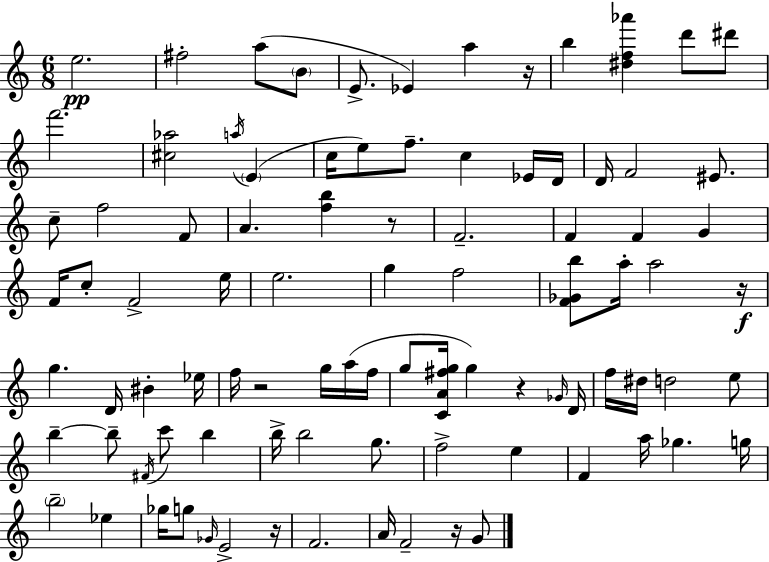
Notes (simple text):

E5/h. F#5/h A5/e B4/e E4/e. Eb4/q A5/q R/s B5/q [D#5,F5,Ab6]/q D6/e D#6/e F6/h. [C#5,Ab5]/h {A5/s} E4/q C5/s E5/e F5/e. C5/q Eb4/s D4/s D4/s F4/h E#4/e. C5/e F5/h F4/e A4/q. [F5,B5]/q R/e F4/h. F4/q F4/q G4/q F4/s C5/e F4/h E5/s E5/h. G5/q F5/h [F4,Gb4,B5]/e A5/s A5/h R/s G5/q. D4/s B#4/q Eb5/s F5/s R/h G5/s A5/s F5/s G5/e [C4,A4,F#5,G5]/s G5/q R/q {Gb4/s} D4/s F5/s D#5/s D5/h E5/e B5/q B5/e {F#4/s} C6/e B5/q B5/s B5/h G5/e. F5/h E5/q F4/q A5/s Gb5/q. G5/s B5/h Eb5/q Gb5/s G5/e {Gb4/s} E4/h R/s F4/h. A4/s F4/h R/s G4/e